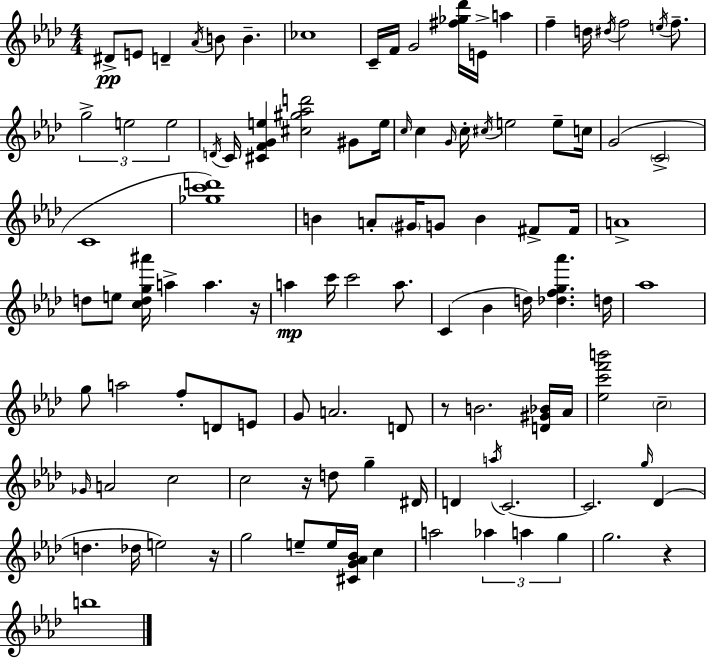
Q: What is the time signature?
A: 4/4